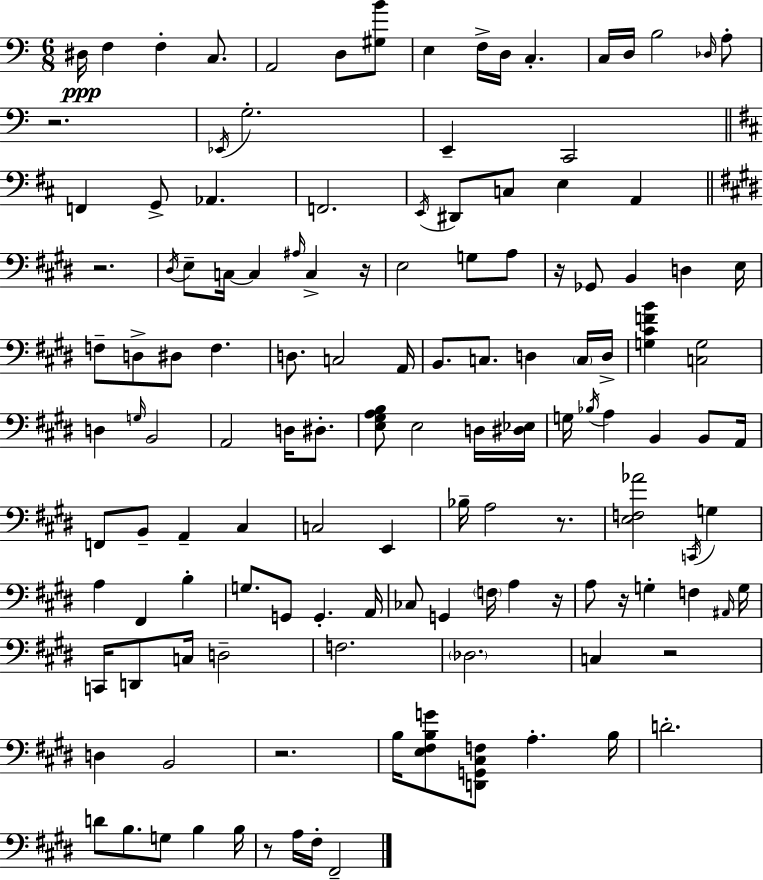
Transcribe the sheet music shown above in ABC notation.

X:1
T:
M:6/8
L:1/8
K:C clef=bass
!ppp!^D,/2 F,2 .F,2 C,3/2 | A,,4 D, [^G,B] | E,2 !accent!F,/2 D,/2 .C,3 | C,/2 D,/2 B,4 {_D,/2} .A, |
z6 | {/_E,,/2} .G,6 | !tenuto!E,,2 C,,4 ||
K:D clef=bass
=F,,2 !accent!G,, _A,,3 | =F,,6 | {/E,,/2} ^D,, =C, E,2 A,,2 ||
K:E clef=bass
z6 | {/D,/2} !tenuto!E, =C,/2- =C,2 {^A,/2} !accent!=C,2 z/2 | E,4 =G, A, | z/2 _G,, B,,2 =D,2 E,/2 |
!tenuto!=F, !accent!=D, ^D, =F,3 | =D,3/2 =C,4 A,,/2 | B,,3/2 =C,3/2 =D,2 =C,/2 !accent!=D,/2 | [=G,C=FB]2 [=C,=G,]4 |
=D,2 {=G,/2} B,,4 | A,,4 =D,/2 .^D,3/2 | [E,G,A,B,] E,4 =D,/2 [^D,_E,]/2 | =G,/2 {/_B,/2} A,2 =B,,2 =B,, A,,/2 |
=F,, !tenuto!B,, !tenuto!A,,2 C,2 | =C,4 E,,2 | !tenuto!_B,/2 A,4 z3/2 | [E,=F,_A]4 {/=C,,/2} =G,2 |
A,2 F,,2 .B,2 | =G,3/2 =G,, .=G,,3 A,,/2 | _C, =G,,2 =F,/2 A,2 z/2 | A, z/2 .=G,2 =F,2 {^A,,/2} =G,/2 |
=C,,/2 =D,, =C,/2 !tenuto!=D,4 | =F,6 | _D,6 | =C,2 z4 |
=D,2 B,,4 | z6 | B,/2 [E,F,B,=G] [=D,,=G,,C,=F,] .A,3 B,/2 | .=D6 |
=D B,3/2 =G, B,2 B,/2 | z A,/2 .F,/2 !tenuto!F,,4 |]